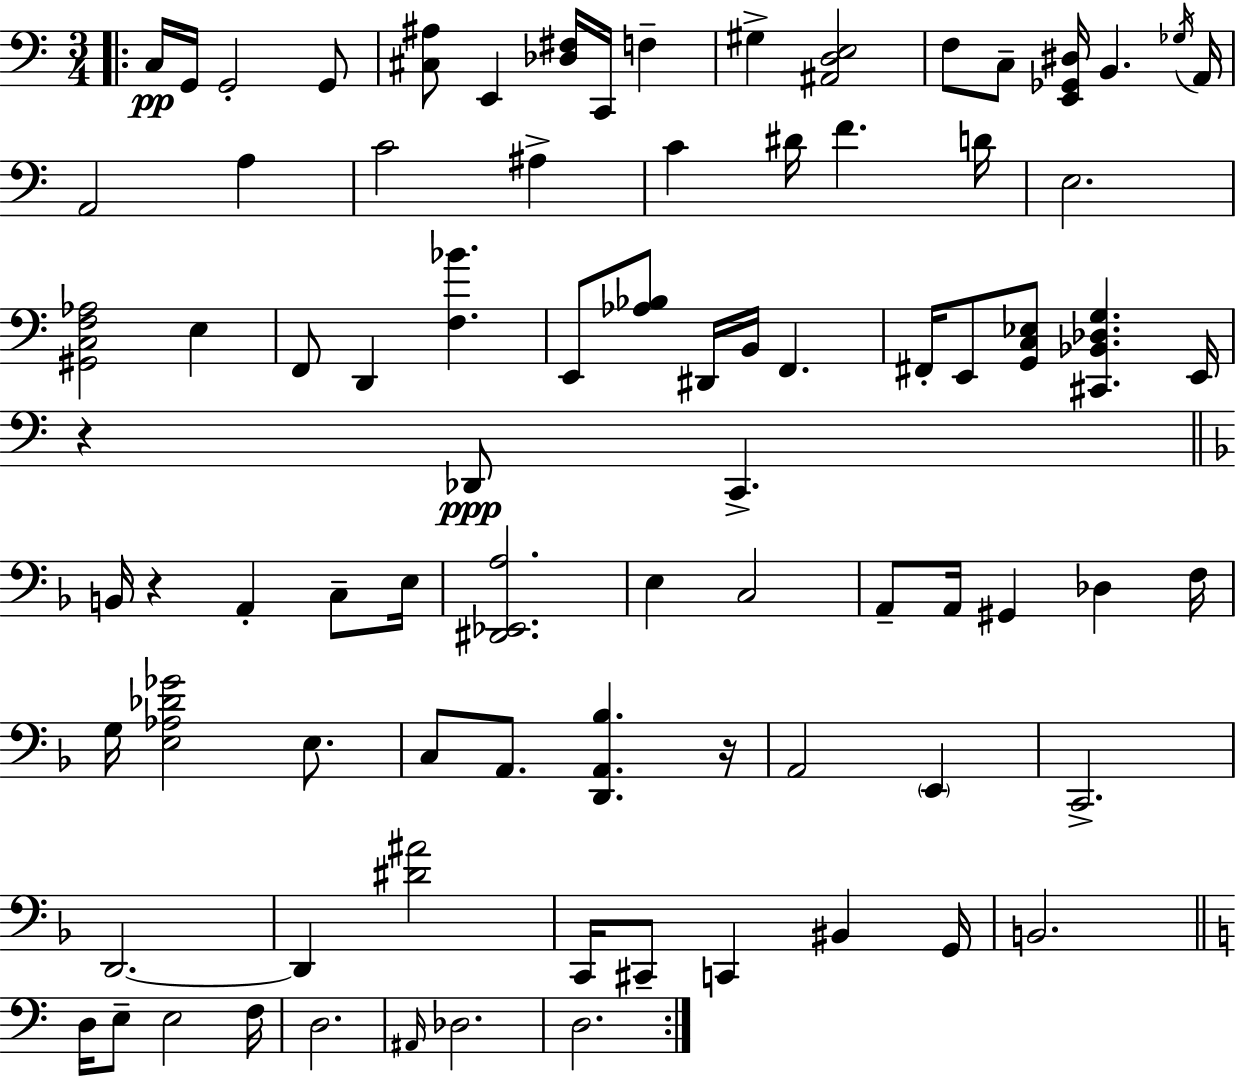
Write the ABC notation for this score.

X:1
T:
M:3/4
L:1/8
K:C clef=bass
|: !pp!C,/2 G,,/2 .G,,4 G,, | [^C,^A,] E,,2 [_D,^F,]/2 =C,,/2 !tenuto!=F,2 | !accent!^G,2 [^A,,D,E,]4 | F, !tenuto!C, [E,,_G,,^D,]/2 B,,3 {/_G,/2} A,,/2 |
A,,4 A,2 | C4 !accent!^A,2 | C2 ^D/2 F3 =D/2 | E,6 |
[^G,,C,F,_A,]4 E,2 | F,, D,,2 [F,_B]3 | E,, [_A,_B,] ^D,,/2 =B,,/2 F,,3 | .^F,,/2 E,, [G,,C,_E,] [^C,,_B,,_D,G,]3 =E,,/2 |
z2 !ppp!_D,, !accent!C,,3 ||
K:F clef=bass
=B,,/2 z2 .A,,2 !tenuto!C, E,/2 | [^D,,_E,,A,]6 | E,2 C,4 | !tenuto!A,, A,,/2 ^G,,2 _D,2 F,/2 |
G,/2 [E,_A,_D_G]4 E,3/2 | C, A,,3/2 [D,,A,,B,]3 z/2 | A,,4 E,,2 | !accent!C,,6 |
D,,6- | D,,2 [^D^A]4 | C,,/2 !tenuto!^C,, =C,,2 ^B,,2 G,,/2 | =B,,6 ||
K:Am clef=bass
D,/2 !tenuto!E, E,4 F,/2 | D,6 | {^A,,/2} _D,6 | D,6 :|